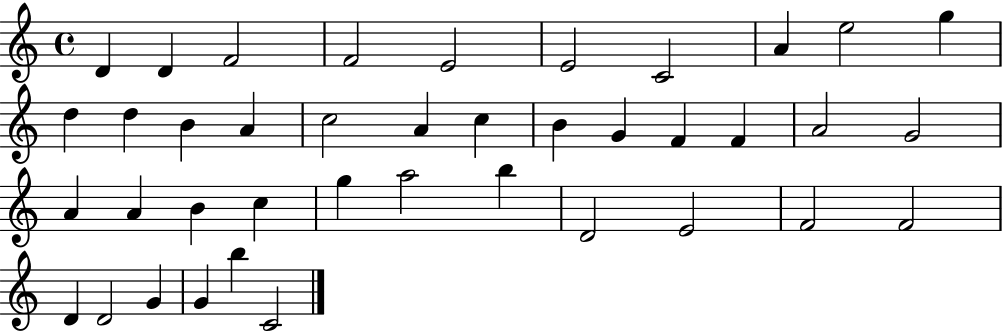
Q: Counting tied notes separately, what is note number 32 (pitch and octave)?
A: E4